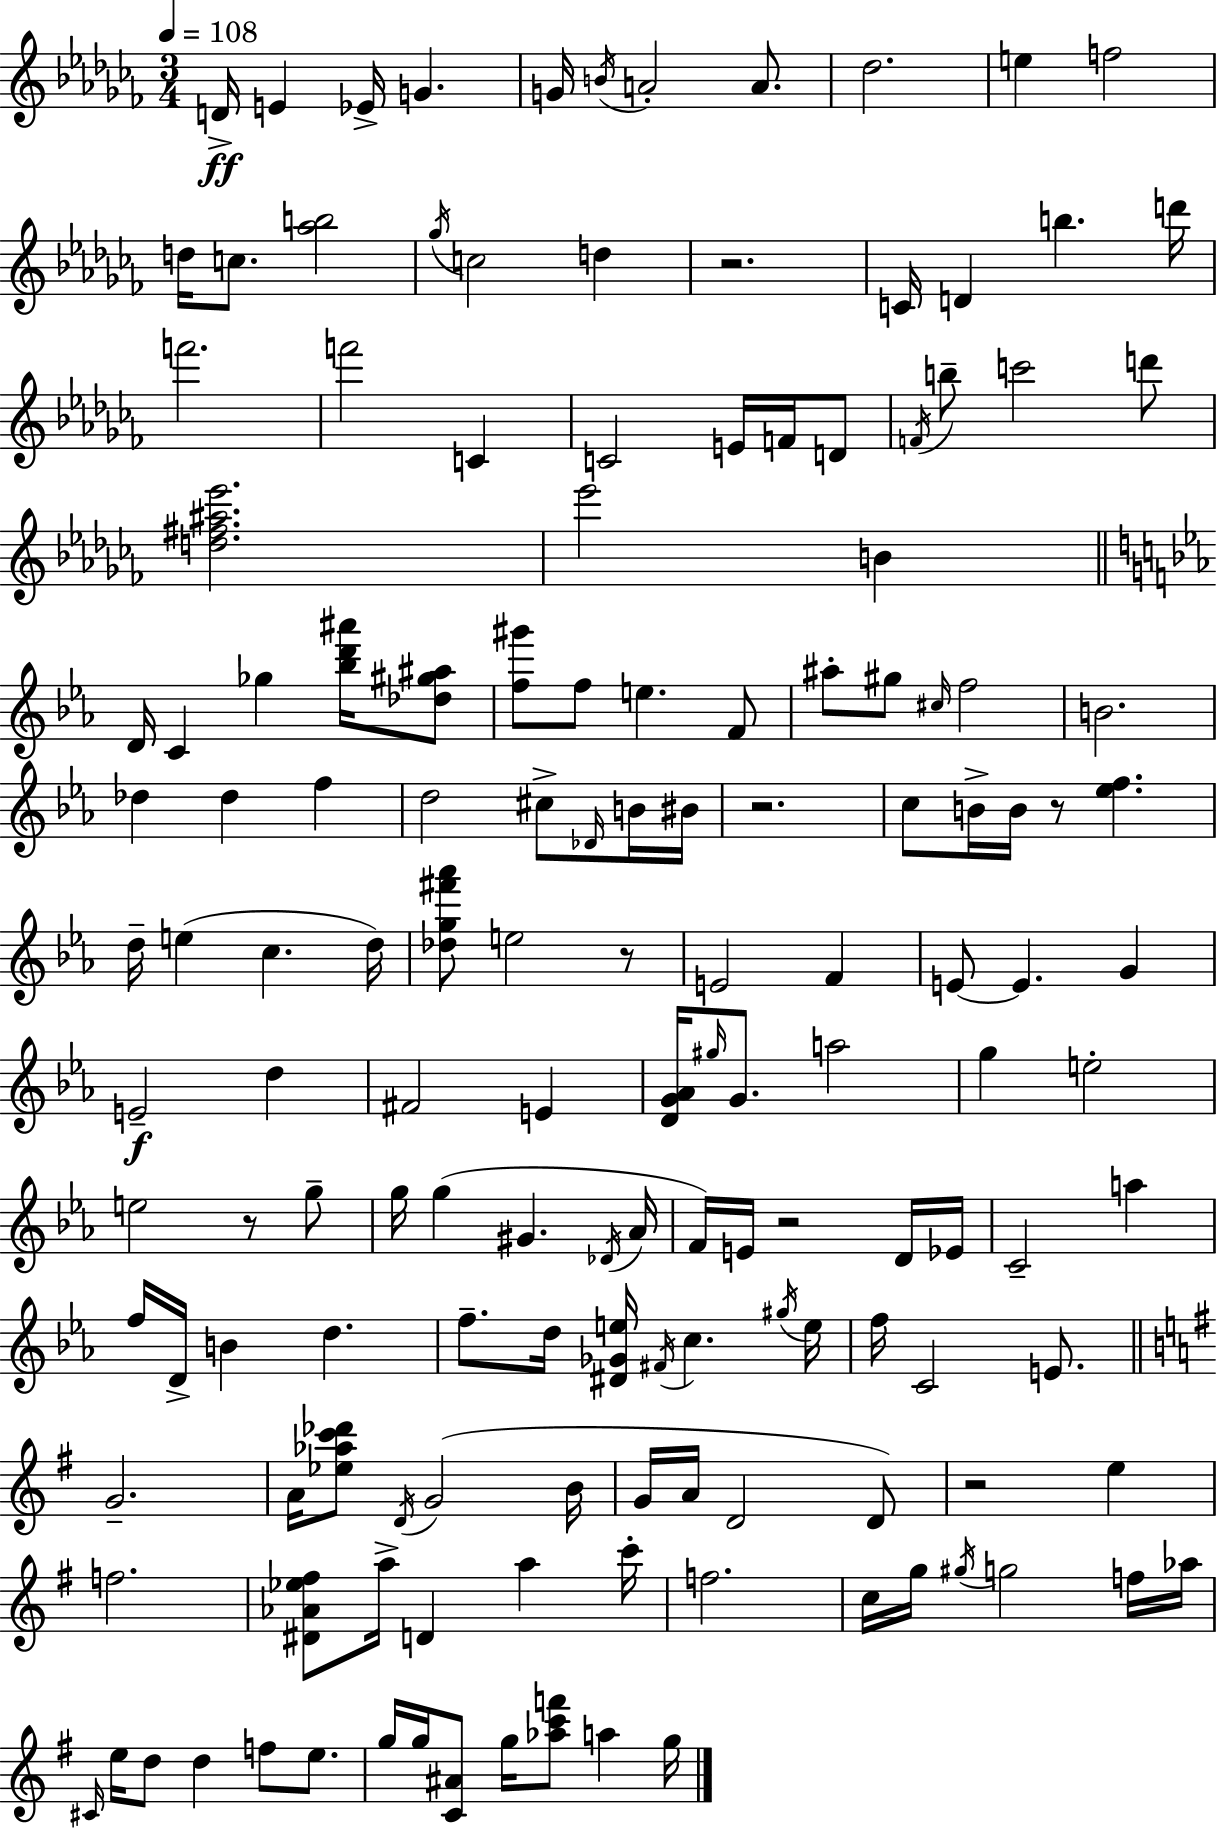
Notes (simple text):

D4/s E4/q Eb4/s G4/q. G4/s {B4/s} A4/h A4/e. Db5/h. E5/q F5/h D5/s C5/e. [Ab5,B5]/h {Gb5/s} C5/h D5/q R/h. C4/s D4/q B5/q. D6/s F6/h. F6/h C4/q C4/h E4/s F4/s D4/e {F4/s} B5/e C6/h D6/e [D5,F#5,A#5,Eb6]/h. Eb6/h B4/q D4/s C4/q Gb5/q [Bb5,D6,A#6]/s [Db5,G#5,A#5]/e [F5,G#6]/e F5/e E5/q. F4/e A#5/e G#5/e {C#5/s} F5/h B4/h. Db5/q Db5/q F5/q D5/h C#5/e {Db4/s} B4/s B#4/s R/h. C5/e B4/s B4/s R/e [Eb5,F5]/q. D5/s E5/q C5/q. D5/s [Db5,G5,F#6,Ab6]/e E5/h R/e E4/h F4/q E4/e E4/q. G4/q E4/h D5/q F#4/h E4/q [D4,G4,Ab4]/s {G#5/s} G4/e. A5/h G5/q E5/h E5/h R/e G5/e G5/s G5/q G#4/q. {Db4/s} Ab4/s F4/s E4/s R/h D4/s Eb4/s C4/h A5/q F5/s D4/s B4/q D5/q. F5/e. D5/s [D#4,Gb4,E5]/s {F#4/s} C5/q. {G#5/s} E5/s F5/s C4/h E4/e. G4/h. A4/s [Eb5,Ab5,C6,Db6]/e {D4/s} G4/h B4/s G4/s A4/s D4/h D4/e R/h E5/q F5/h. [D#4,Ab4,Eb5,F#5]/e A5/s D4/q A5/q C6/s F5/h. C5/s G5/s {G#5/s} G5/h F5/s Ab5/s {C#4/s} E5/s D5/e D5/q F5/e E5/e. G5/s G5/s [C4,A#4]/e G5/s [Ab5,C6,F6]/e A5/q G5/s